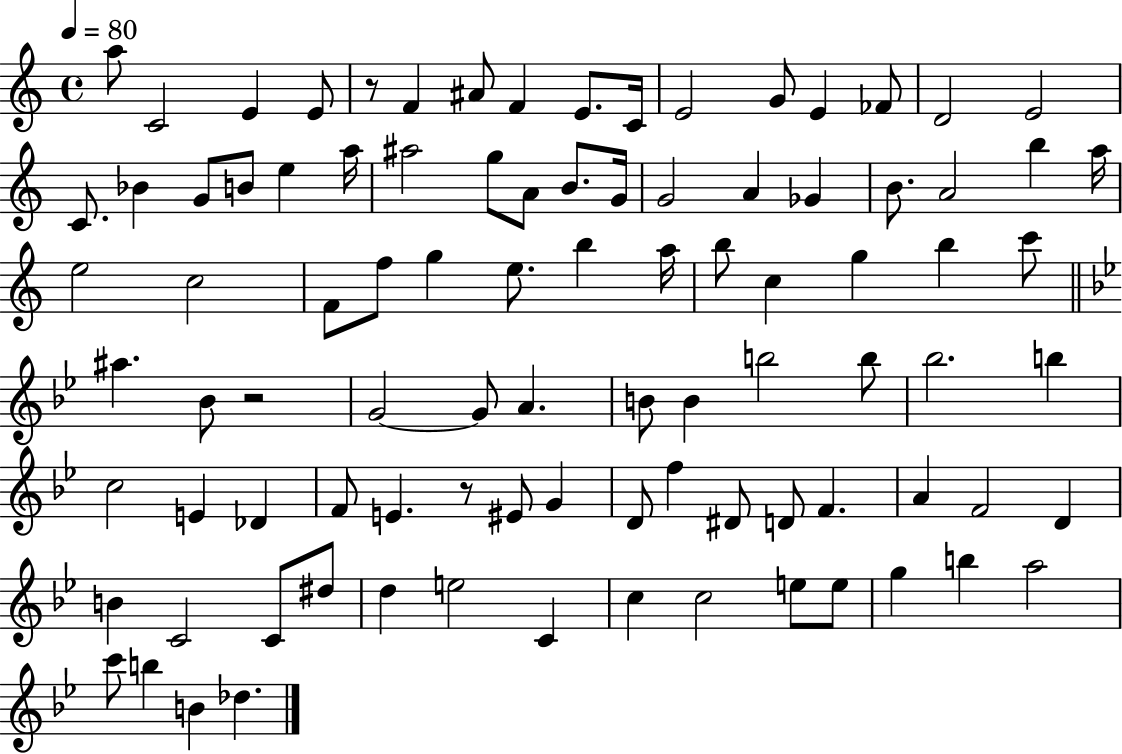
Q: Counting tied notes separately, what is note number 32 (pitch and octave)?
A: B5